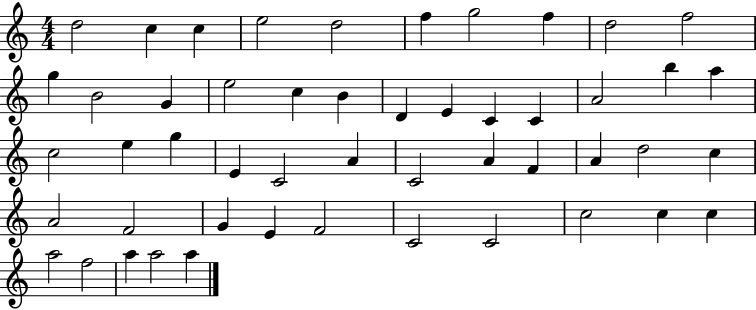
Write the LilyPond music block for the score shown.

{
  \clef treble
  \numericTimeSignature
  \time 4/4
  \key c \major
  d''2 c''4 c''4 | e''2 d''2 | f''4 g''2 f''4 | d''2 f''2 | \break g''4 b'2 g'4 | e''2 c''4 b'4 | d'4 e'4 c'4 c'4 | a'2 b''4 a''4 | \break c''2 e''4 g''4 | e'4 c'2 a'4 | c'2 a'4 f'4 | a'4 d''2 c''4 | \break a'2 f'2 | g'4 e'4 f'2 | c'2 c'2 | c''2 c''4 c''4 | \break a''2 f''2 | a''4 a''2 a''4 | \bar "|."
}